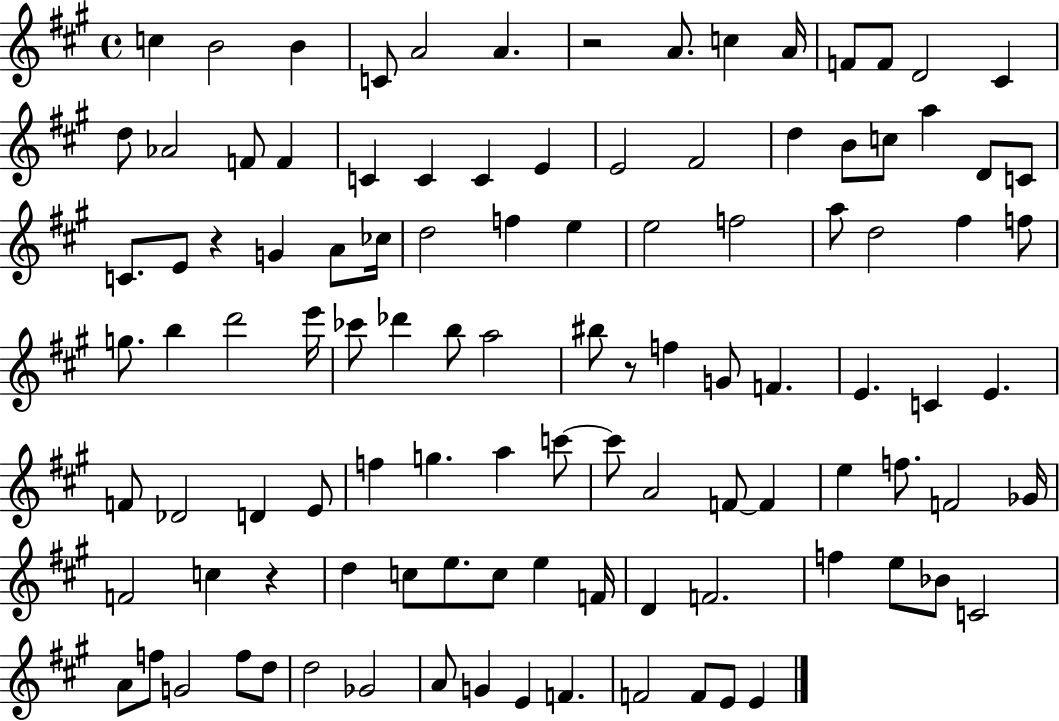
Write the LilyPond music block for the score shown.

{
  \clef treble
  \time 4/4
  \defaultTimeSignature
  \key a \major
  c''4 b'2 b'4 | c'8 a'2 a'4. | r2 a'8. c''4 a'16 | f'8 f'8 d'2 cis'4 | \break d''8 aes'2 f'8 f'4 | c'4 c'4 c'4 e'4 | e'2 fis'2 | d''4 b'8 c''8 a''4 d'8 c'8 | \break c'8. e'8 r4 g'4 a'8 ces''16 | d''2 f''4 e''4 | e''2 f''2 | a''8 d''2 fis''4 f''8 | \break g''8. b''4 d'''2 e'''16 | ces'''8 des'''4 b''8 a''2 | bis''8 r8 f''4 g'8 f'4. | e'4. c'4 e'4. | \break f'8 des'2 d'4 e'8 | f''4 g''4. a''4 c'''8~ | c'''8 a'2 f'8~ f'4 | e''4 f''8. f'2 ges'16 | \break f'2 c''4 r4 | d''4 c''8 e''8. c''8 e''4 f'16 | d'4 f'2. | f''4 e''8 bes'8 c'2 | \break a'8 f''8 g'2 f''8 d''8 | d''2 ges'2 | a'8 g'4 e'4 f'4. | f'2 f'8 e'8 e'4 | \break \bar "|."
}